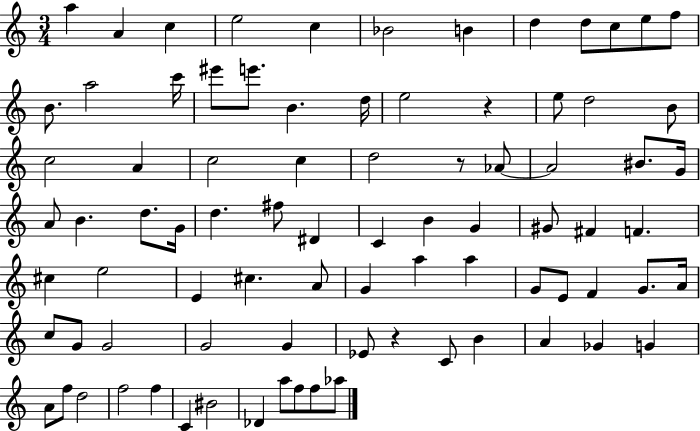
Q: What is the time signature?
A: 3/4